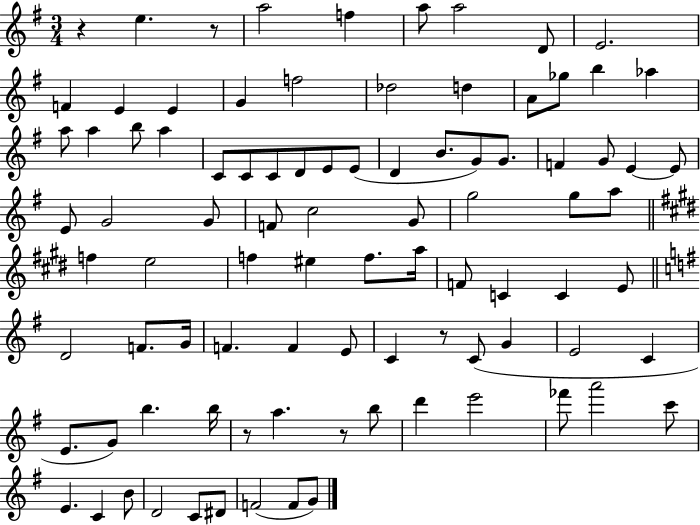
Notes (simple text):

R/q E5/q. R/e A5/h F5/q A5/e A5/h D4/e E4/h. F4/q E4/q E4/q G4/q F5/h Db5/h D5/q A4/e Gb5/e B5/q Ab5/q A5/e A5/q B5/e A5/q C4/e C4/e C4/e D4/e E4/e E4/e D4/q B4/e. G4/e G4/e. F4/q G4/e E4/q E4/e E4/e G4/h G4/e F4/e C5/h G4/e G5/h G5/e A5/e F5/q E5/h F5/q E#5/q F5/e. A5/s F4/e C4/q C4/q E4/e D4/h F4/e. G4/s F4/q. F4/q E4/e C4/q R/e C4/e G4/q E4/h C4/q E4/e. G4/e B5/q. B5/s R/e A5/q. R/e B5/e D6/q E6/h Fb6/e A6/h C6/e E4/q. C4/q B4/e D4/h C4/e D#4/e F4/h F4/e G4/e